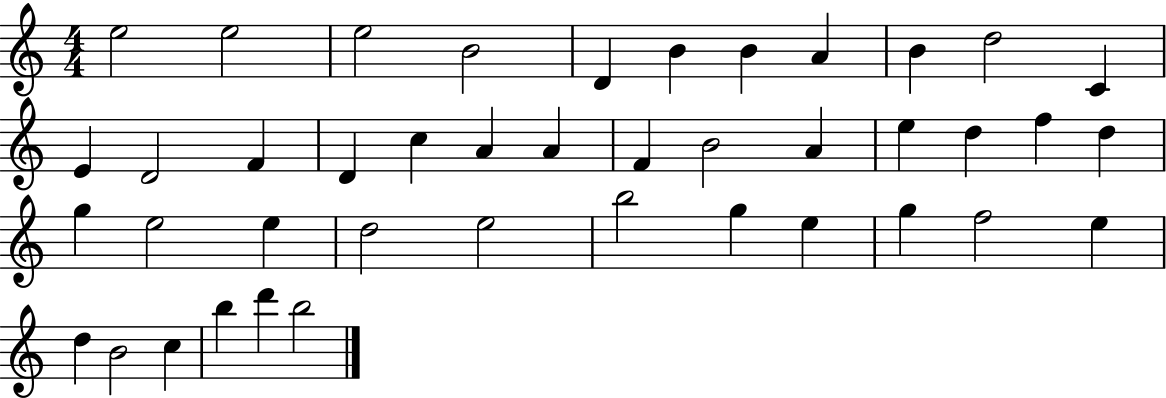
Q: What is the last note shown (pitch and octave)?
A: B5